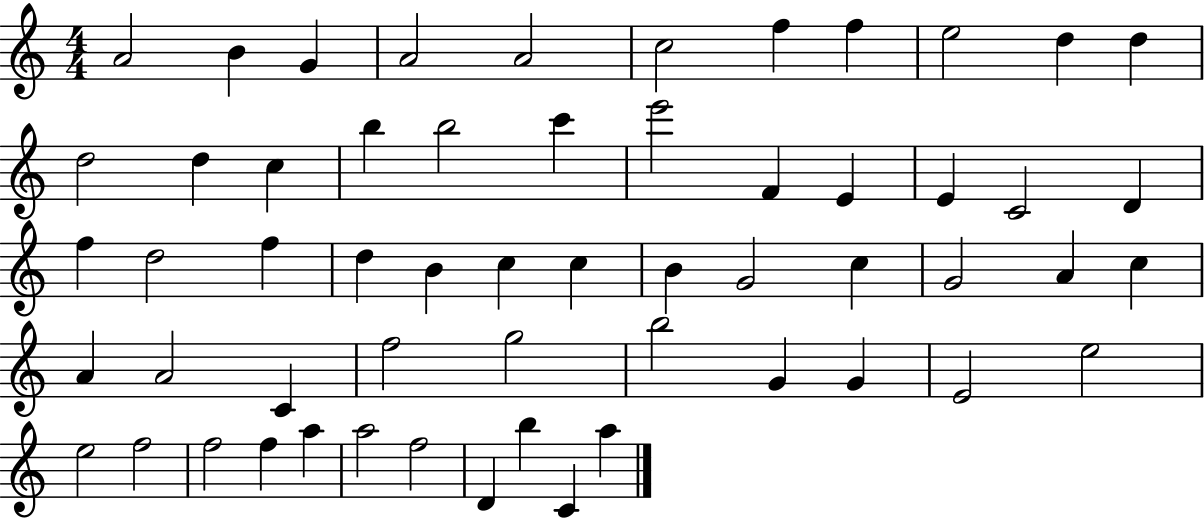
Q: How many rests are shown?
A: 0